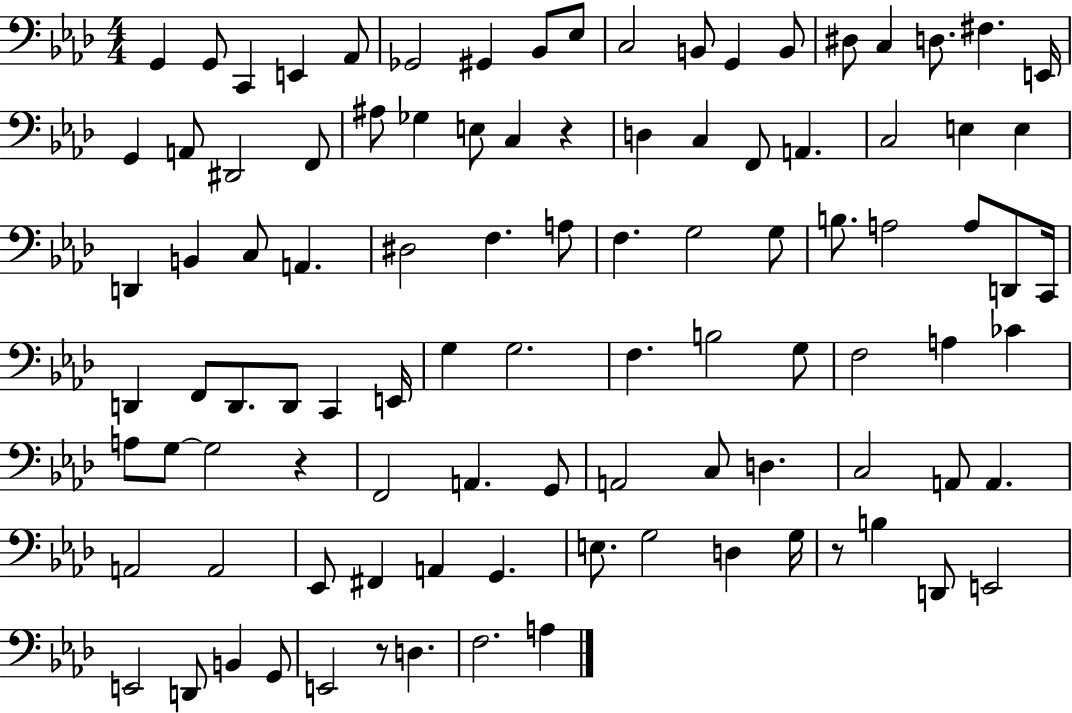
G2/q G2/e C2/q E2/q Ab2/e Gb2/h G#2/q Bb2/e Eb3/e C3/h B2/e G2/q B2/e D#3/e C3/q D3/e. F#3/q. E2/s G2/q A2/e D#2/h F2/e A#3/e Gb3/q E3/e C3/q R/q D3/q C3/q F2/e A2/q. C3/h E3/q E3/q D2/q B2/q C3/e A2/q. D#3/h F3/q. A3/e F3/q. G3/h G3/e B3/e. A3/h A3/e D2/e C2/s D2/q F2/e D2/e. D2/e C2/q E2/s G3/q G3/h. F3/q. B3/h G3/e F3/h A3/q Cb4/q A3/e G3/e G3/h R/q F2/h A2/q. G2/e A2/h C3/e D3/q. C3/h A2/e A2/q. A2/h A2/h Eb2/e F#2/q A2/q G2/q. E3/e. G3/h D3/q G3/s R/e B3/q D2/e E2/h E2/h D2/e B2/q G2/e E2/h R/e D3/q. F3/h. A3/q